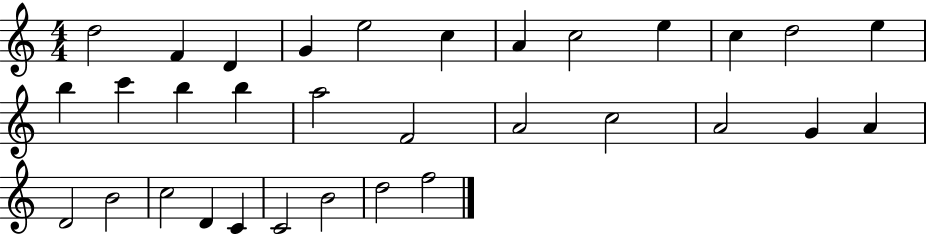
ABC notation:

X:1
T:
M:4/4
L:1/8
K:C
d4 F2 D2 | G2 e4 c2 | A2 c4 e2 | c2 d4 e2 |
b2 c'2 b2 b2 | a4 F4 | A4 c4 | A4 G2 A2 |
D4 B4 | c4 D2 C2 | C4 B4 | d4 f4 |]